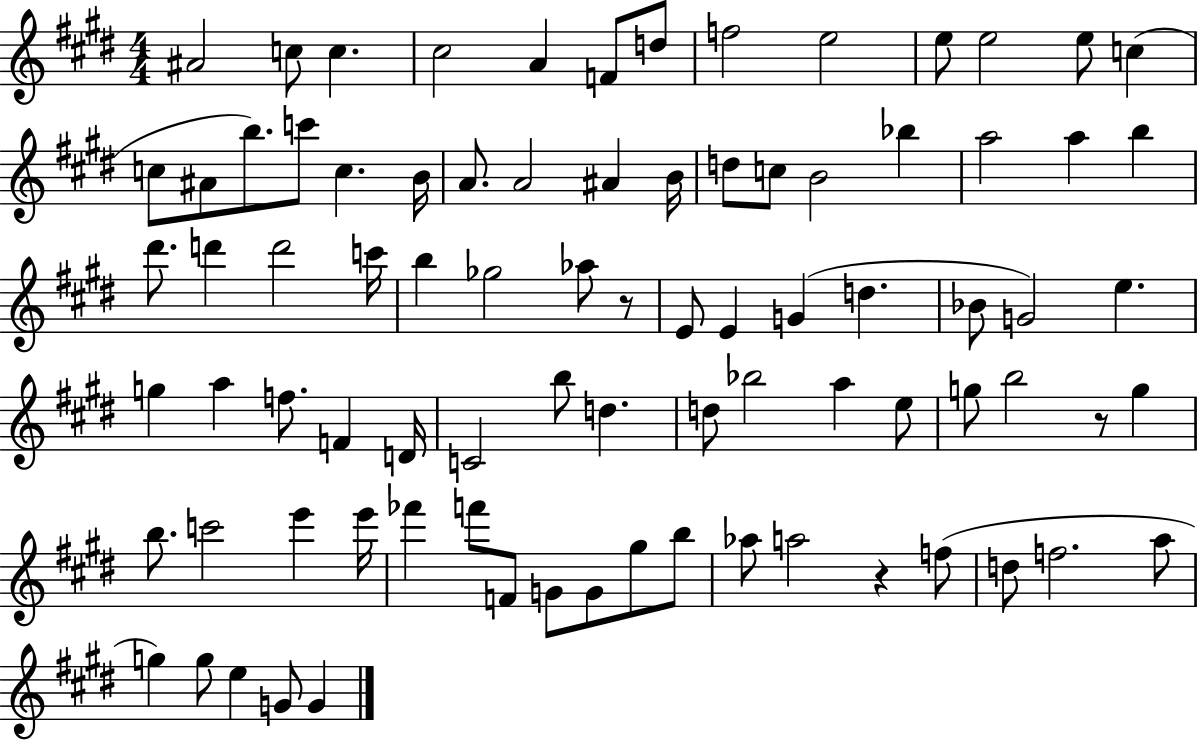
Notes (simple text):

A#4/h C5/e C5/q. C#5/h A4/q F4/e D5/e F5/h E5/h E5/e E5/h E5/e C5/q C5/e A#4/e B5/e. C6/e C5/q. B4/s A4/e. A4/h A#4/q B4/s D5/e C5/e B4/h Bb5/q A5/h A5/q B5/q D#6/e. D6/q D6/h C6/s B5/q Gb5/h Ab5/e R/e E4/e E4/q G4/q D5/q. Bb4/e G4/h E5/q. G5/q A5/q F5/e. F4/q D4/s C4/h B5/e D5/q. D5/e Bb5/h A5/q E5/e G5/e B5/h R/e G5/q B5/e. C6/h E6/q E6/s Fb6/q F6/e F4/e G4/e G4/e G#5/e B5/e Ab5/e A5/h R/q F5/e D5/e F5/h. A5/e G5/q G5/e E5/q G4/e G4/q